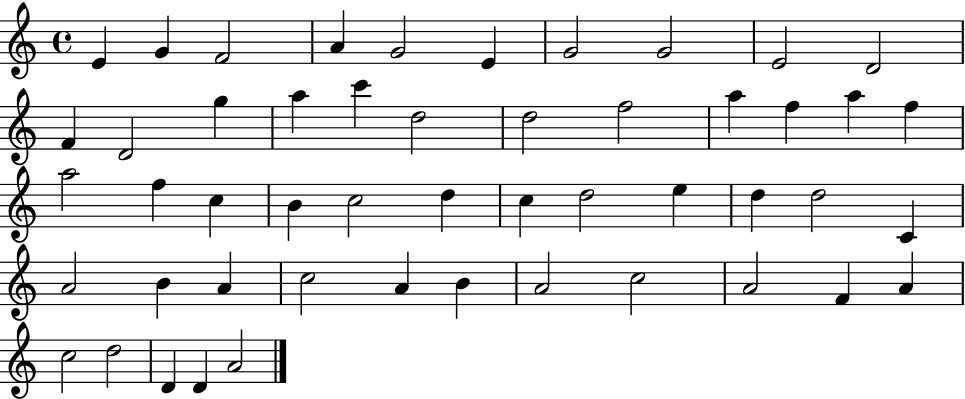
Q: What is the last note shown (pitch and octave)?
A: A4